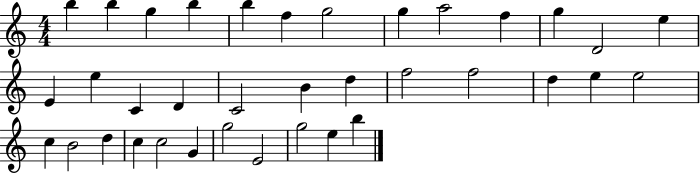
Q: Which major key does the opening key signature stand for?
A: C major